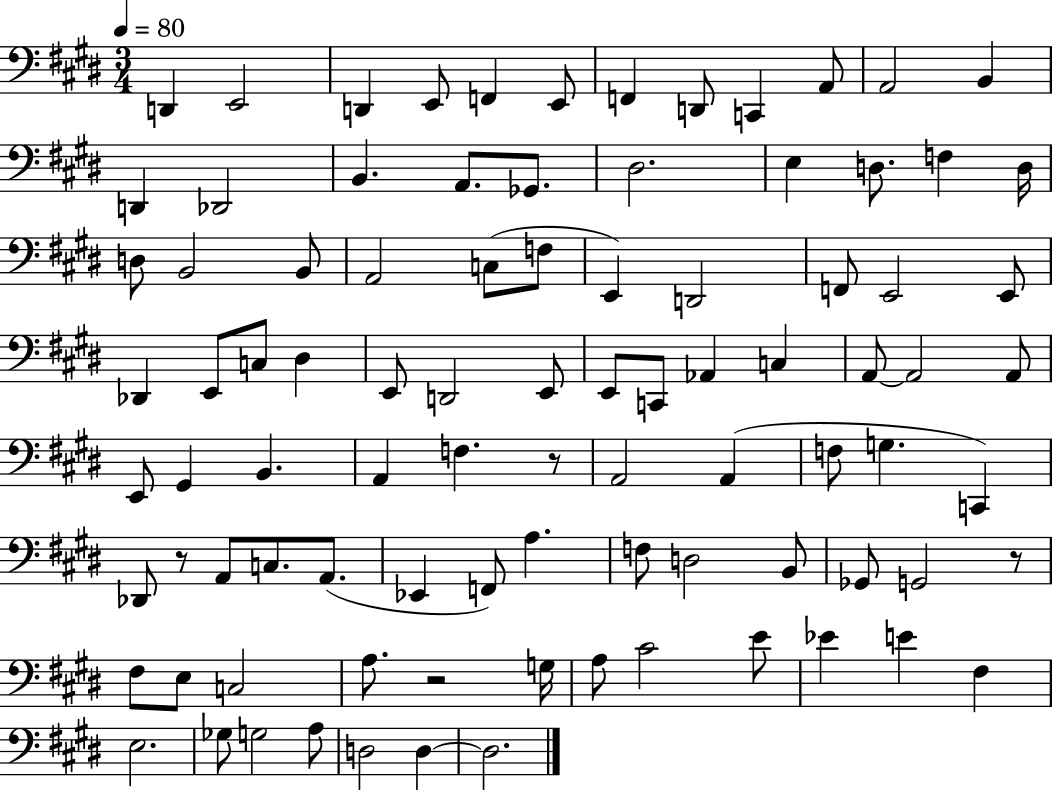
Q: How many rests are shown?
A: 4